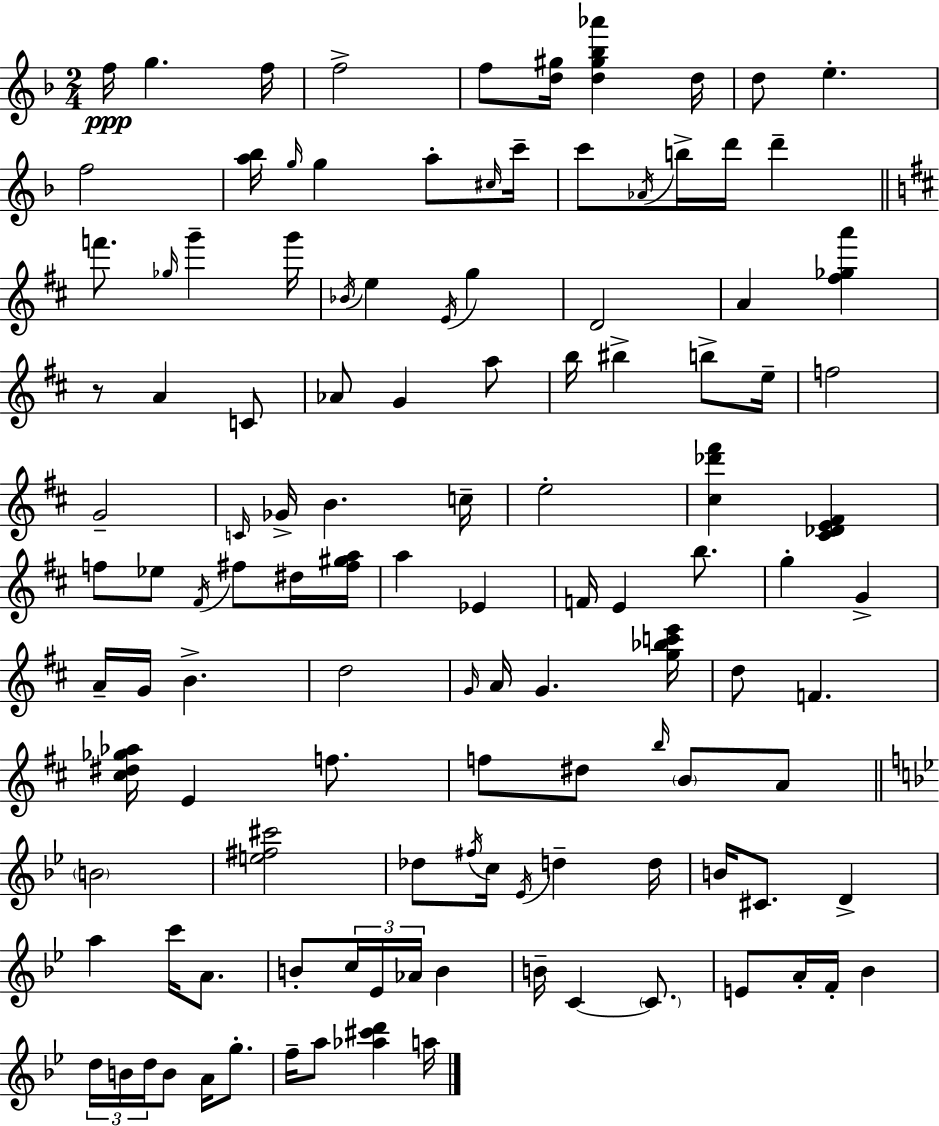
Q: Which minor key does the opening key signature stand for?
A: D minor